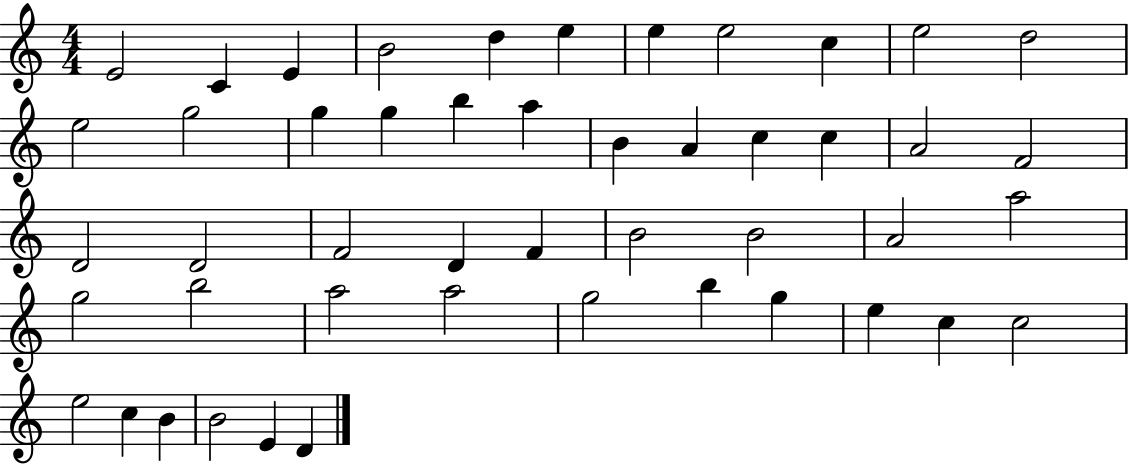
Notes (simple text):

E4/h C4/q E4/q B4/h D5/q E5/q E5/q E5/h C5/q E5/h D5/h E5/h G5/h G5/q G5/q B5/q A5/q B4/q A4/q C5/q C5/q A4/h F4/h D4/h D4/h F4/h D4/q F4/q B4/h B4/h A4/h A5/h G5/h B5/h A5/h A5/h G5/h B5/q G5/q E5/q C5/q C5/h E5/h C5/q B4/q B4/h E4/q D4/q